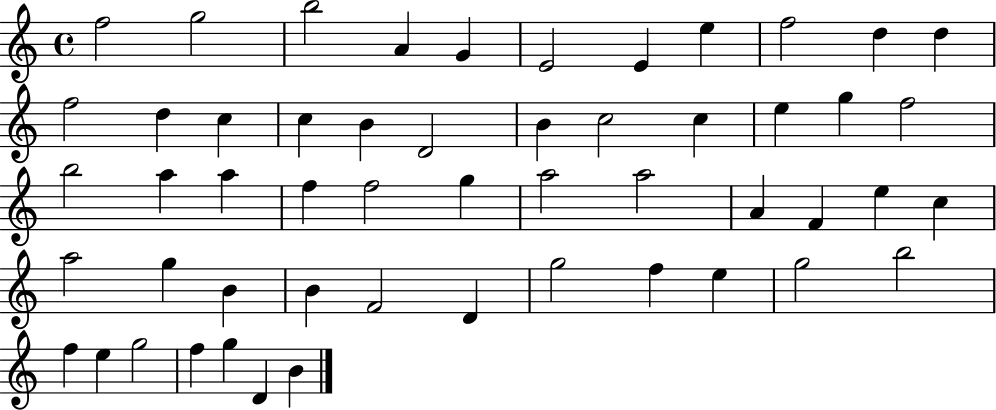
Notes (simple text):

F5/h G5/h B5/h A4/q G4/q E4/h E4/q E5/q F5/h D5/q D5/q F5/h D5/q C5/q C5/q B4/q D4/h B4/q C5/h C5/q E5/q G5/q F5/h B5/h A5/q A5/q F5/q F5/h G5/q A5/h A5/h A4/q F4/q E5/q C5/q A5/h G5/q B4/q B4/q F4/h D4/q G5/h F5/q E5/q G5/h B5/h F5/q E5/q G5/h F5/q G5/q D4/q B4/q